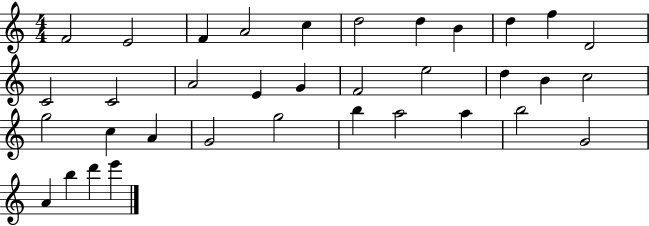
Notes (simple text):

F4/h E4/h F4/q A4/h C5/q D5/h D5/q B4/q D5/q F5/q D4/h C4/h C4/h A4/h E4/q G4/q F4/h E5/h D5/q B4/q C5/h G5/h C5/q A4/q G4/h G5/h B5/q A5/h A5/q B5/h G4/h A4/q B5/q D6/q E6/q